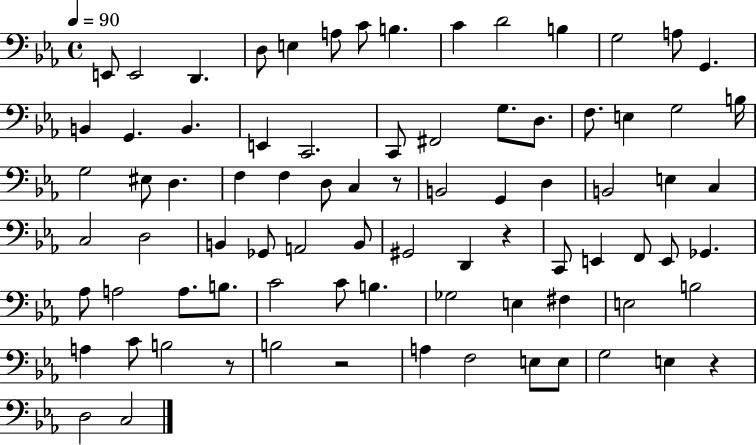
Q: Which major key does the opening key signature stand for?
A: Eb major